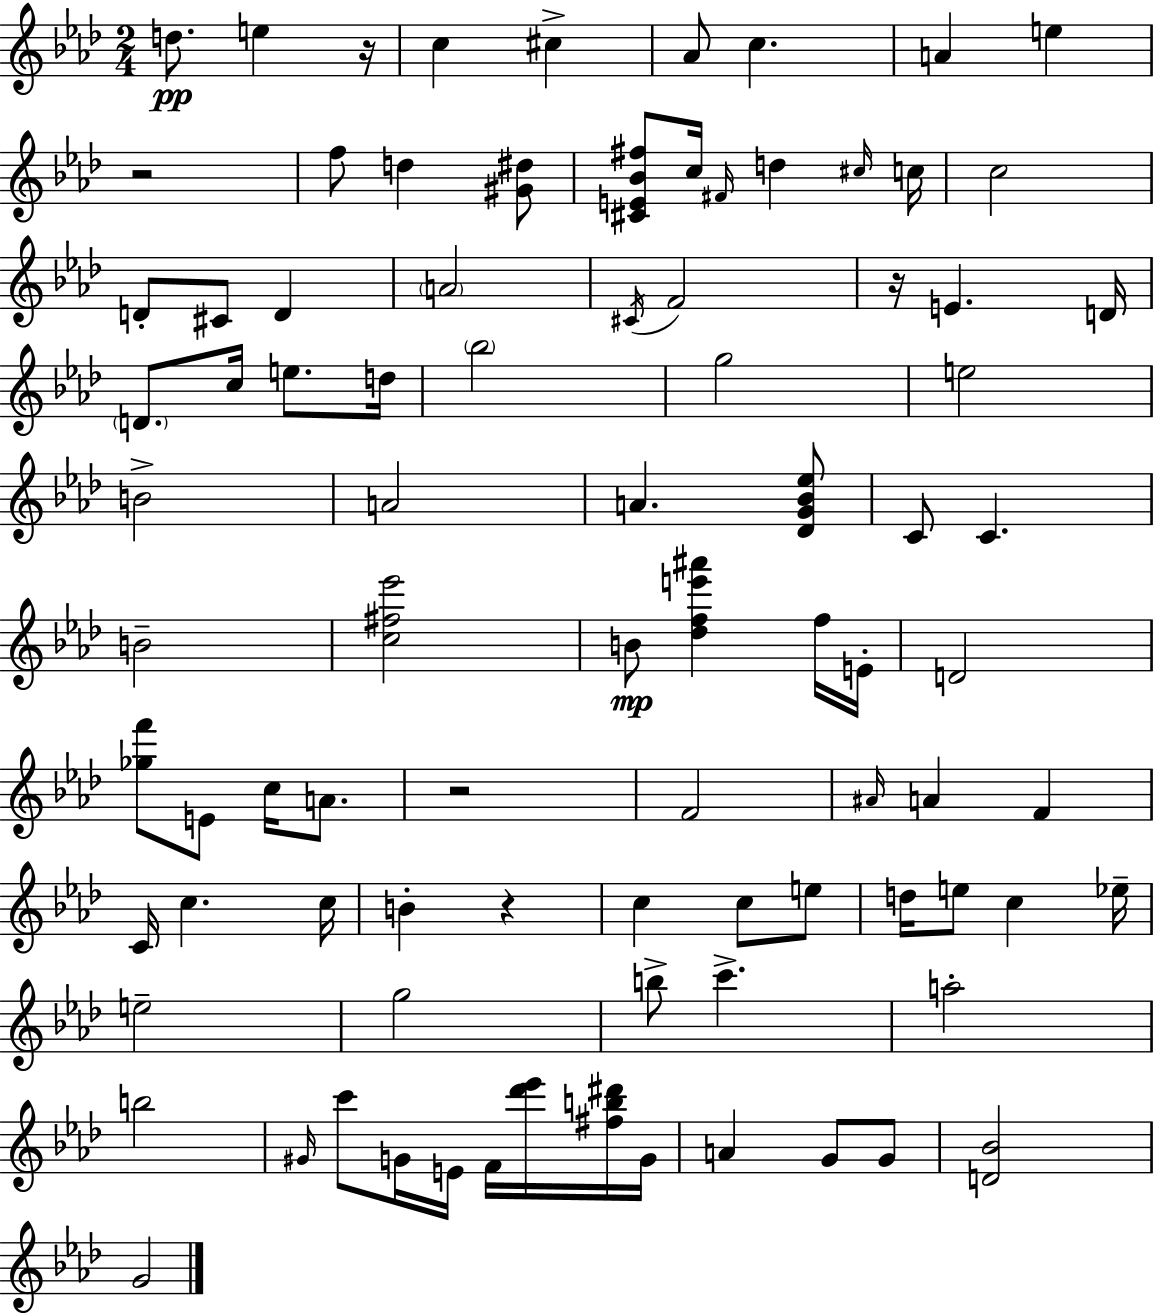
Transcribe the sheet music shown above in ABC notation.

X:1
T:
M:2/4
L:1/8
K:Fm
!pp!=d3/2 =e2 z/2 | c2 !accent!^c2 | A c3 | =A2 =e2 |
z4 | f =d2 [^G^d] | [^C=EB^f] =c/2 {^F/2} =d2 {^c/2} =c/2 | c4 |
.=D ^C =D2 | =A4 | {/^C/2} F4 | z/2 =E3 =D/2 |
=D3/2 c/2 =e3/2 =d/2 | b4 | g4 | =e4 |
!accent!=B4 | =A4 | =A3 [DGBe] | C C3 |
!tenuto!=B4 | [c^fe']4 | !mp!=B [df=e'^a']2 f/2 .=E/2 | =D4 |
[_gf'] =E c/2 =A3/2 | z4 | F4 | {^A/2} =A2 F2 |
C/2 c3 c/2 | .=B2 z2 | c2 c =e | =d/2 =e c2 !tenuto!_e/2 |
!tenuto!=e4 | g4 | !accent!=b !accent!c'3 | .=a4 |
=b4 | {^G/2} c' =G/2 =E/2 F/2 [d'_e']/2 [^f=b^d']/2 =G/2 | =A2 G G | [=DB]4 |
G4 |]